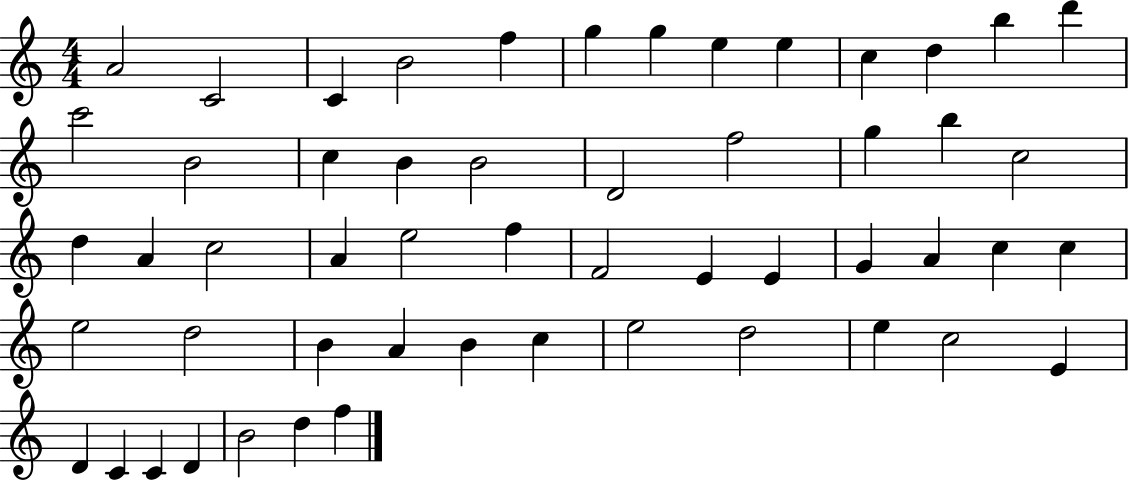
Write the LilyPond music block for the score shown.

{
  \clef treble
  \numericTimeSignature
  \time 4/4
  \key c \major
  a'2 c'2 | c'4 b'2 f''4 | g''4 g''4 e''4 e''4 | c''4 d''4 b''4 d'''4 | \break c'''2 b'2 | c''4 b'4 b'2 | d'2 f''2 | g''4 b''4 c''2 | \break d''4 a'4 c''2 | a'4 e''2 f''4 | f'2 e'4 e'4 | g'4 a'4 c''4 c''4 | \break e''2 d''2 | b'4 a'4 b'4 c''4 | e''2 d''2 | e''4 c''2 e'4 | \break d'4 c'4 c'4 d'4 | b'2 d''4 f''4 | \bar "|."
}